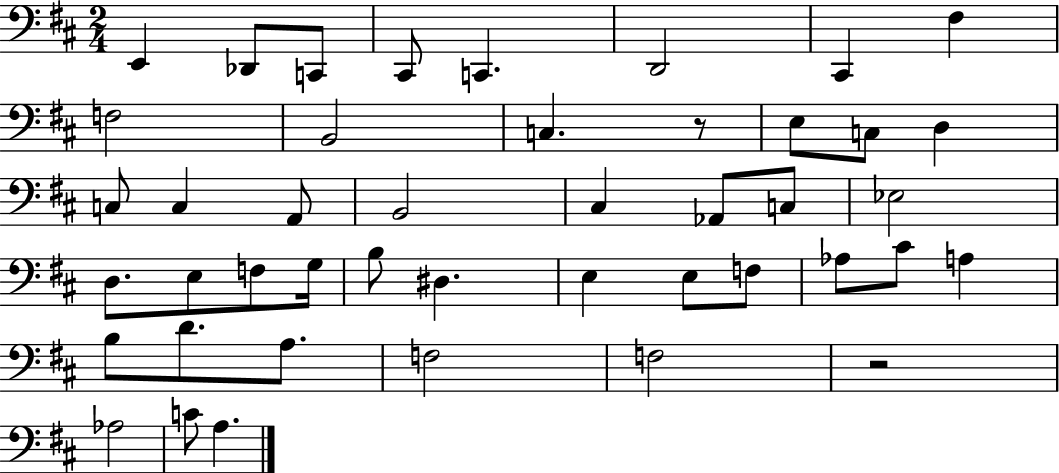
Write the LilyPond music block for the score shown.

{
  \clef bass
  \numericTimeSignature
  \time 2/4
  \key d \major
  e,4 des,8 c,8 | cis,8 c,4. | d,2 | cis,4 fis4 | \break f2 | b,2 | c4. r8 | e8 c8 d4 | \break c8 c4 a,8 | b,2 | cis4 aes,8 c8 | ees2 | \break d8. e8 f8 g16 | b8 dis4. | e4 e8 f8 | aes8 cis'8 a4 | \break b8 d'8. a8. | f2 | f2 | r2 | \break aes2 | c'8 a4. | \bar "|."
}